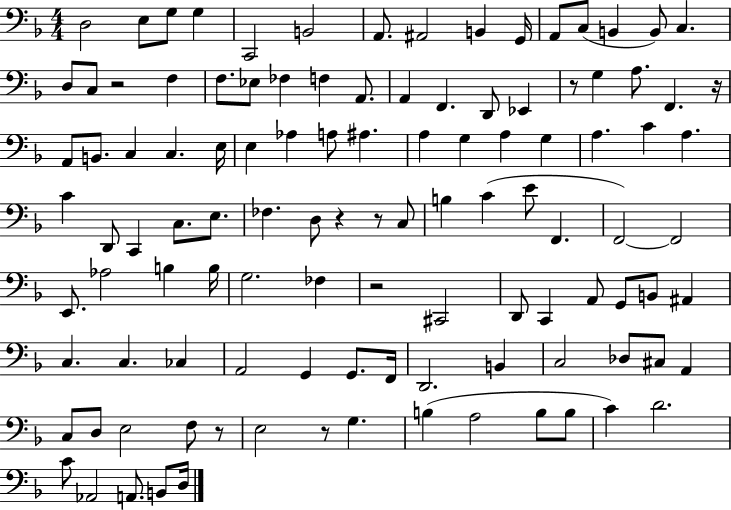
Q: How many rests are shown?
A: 8